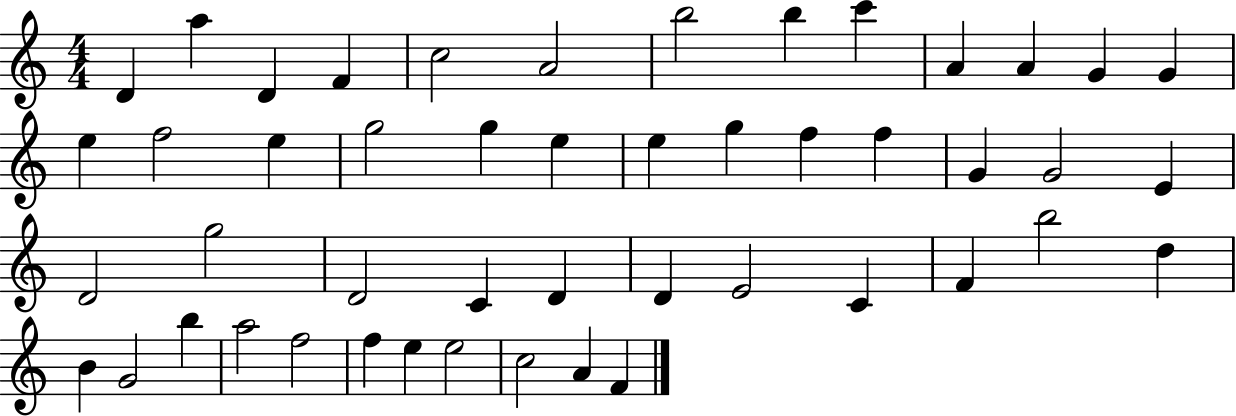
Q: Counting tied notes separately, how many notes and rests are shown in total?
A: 48